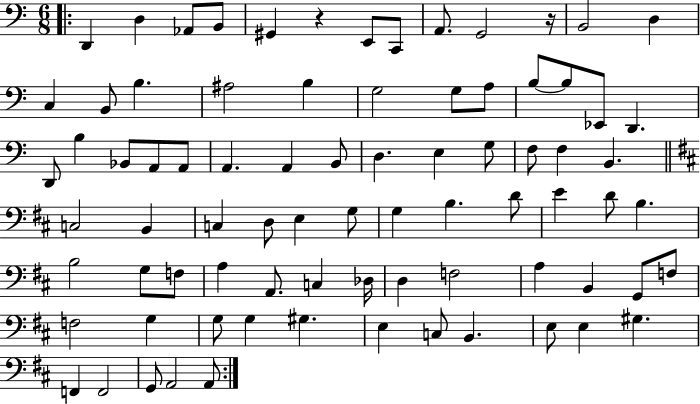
X:1
T:
M:6/8
L:1/8
K:C clef=bass
|: D,,2 D,2 _A,, B,, | ^G,,2 z2 E,, C,, | A,,3/2 G,,4 z/2 | B,,4 D,2 |
C,2 B,, B,3 | ^A,4 B,2 | G,4 G, A, | B,- B, _E,, D,,3 |
D,, B,2 _B,, A,, A,, | A,,3 A,,2 B,, | D,3 E,2 G, | F, F,2 B,,3 ||
K:D clef=bass
=C,4 B,,2 | =C,2 D, E,2 G, | G,2 B,3 D | E2 D B,3 |
B,4 G, =F, | A,2 A,,3/2 =C,2 _D,/2 | D,2 =F,4 | A,2 B,,2 G,, =F, |
=F,4 G,2 | G, G,2 ^G,3 | E,2 =C, B,,3 | E, E,2 ^G,3 |
=F,,2 =F,,4 | G,, A,,4 A,, :|